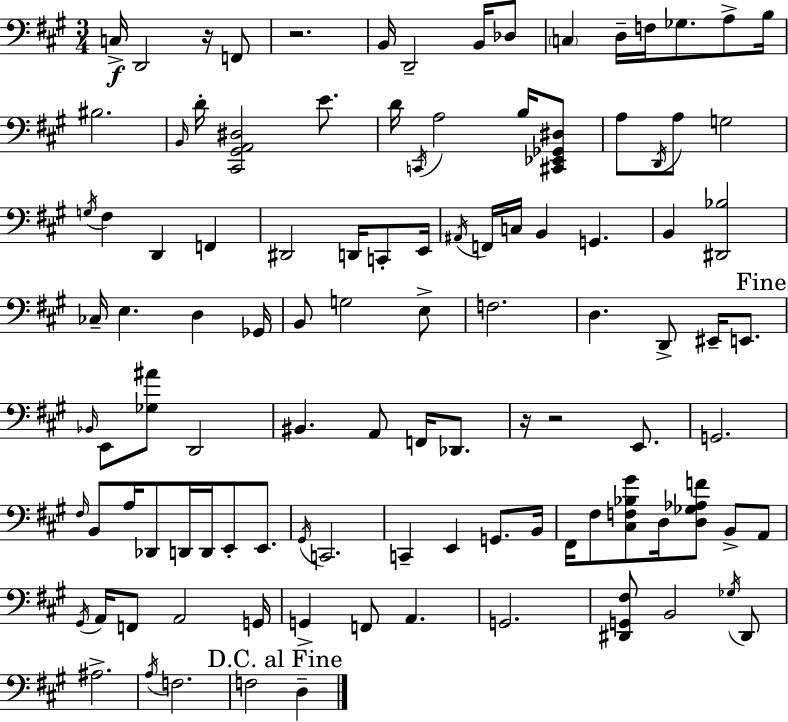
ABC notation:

X:1
T:
M:3/4
L:1/8
K:A clef=bass
!f!!accent!=C,/2 D,,4 z/2 =F,, | z6 | B,,/2 !tenuto!D,,4 B,,/2 _D, | =C,2 !tenuto!D,/2 =F,/2 _G,3/2 !accent!A, B,/2 |
^B,6 | {B,,/2} .D/2 [C,,G,,A,,^D,]4 E3/2 | D/2 {/=C,,/2} A,4 B,/2 [^C,,_E,,_G,,^D,] | A, {/D,,/2} A, =G,4 |
{/=G,/2} F,2 D,,2 =F,,2 | ^D,,4 =D,,/2 .=C,, E,,/2 | {/^A,,/2} =F,,/2 =C,/2 B,,2 =G,,3 | B,,2 [^D,,_B,]4 |
!tenuto!_C,/2 E,3 D,2 _G,,/2 | B,, =G,4 !accent!E, | =F,6 | D,3 !accent!D,, !tenuto!^E,,/2 =E,,3/2 "^Fine"|
{_B,,/2} E,, [_G,^A] D,,4 | ^B,,3 A,, =F,,/2 _D,,3/2 | z/2 z4 E,,3/2 | =G,,6 |
{F,/2} B,, A,/2 _D,, =D,,/2 =D,,/2 .E,, E,,3/2 | {/G,,/2} =C,,6 | !tenuto!=C,,2 E,,2 =G,,3/2 B,,/2 | F,,/2 F, [C,=F,_B,G] D,/2 [D,_G,_A,=F] !accent!=B,, =A,, |
{/G,,/2} A,,/2 =F,, A,,4 =G,,/2 | !accent!=G,,2 =F,, A,,3 | =G,,6 | [^D,,=G,,F,] B,,4 {/_G,/2} ^D,, |
!accent!^A,6 | {/A,/2} =F,6 | =F,4 !tenuto!D,2 "^D.C. al Fine"|]